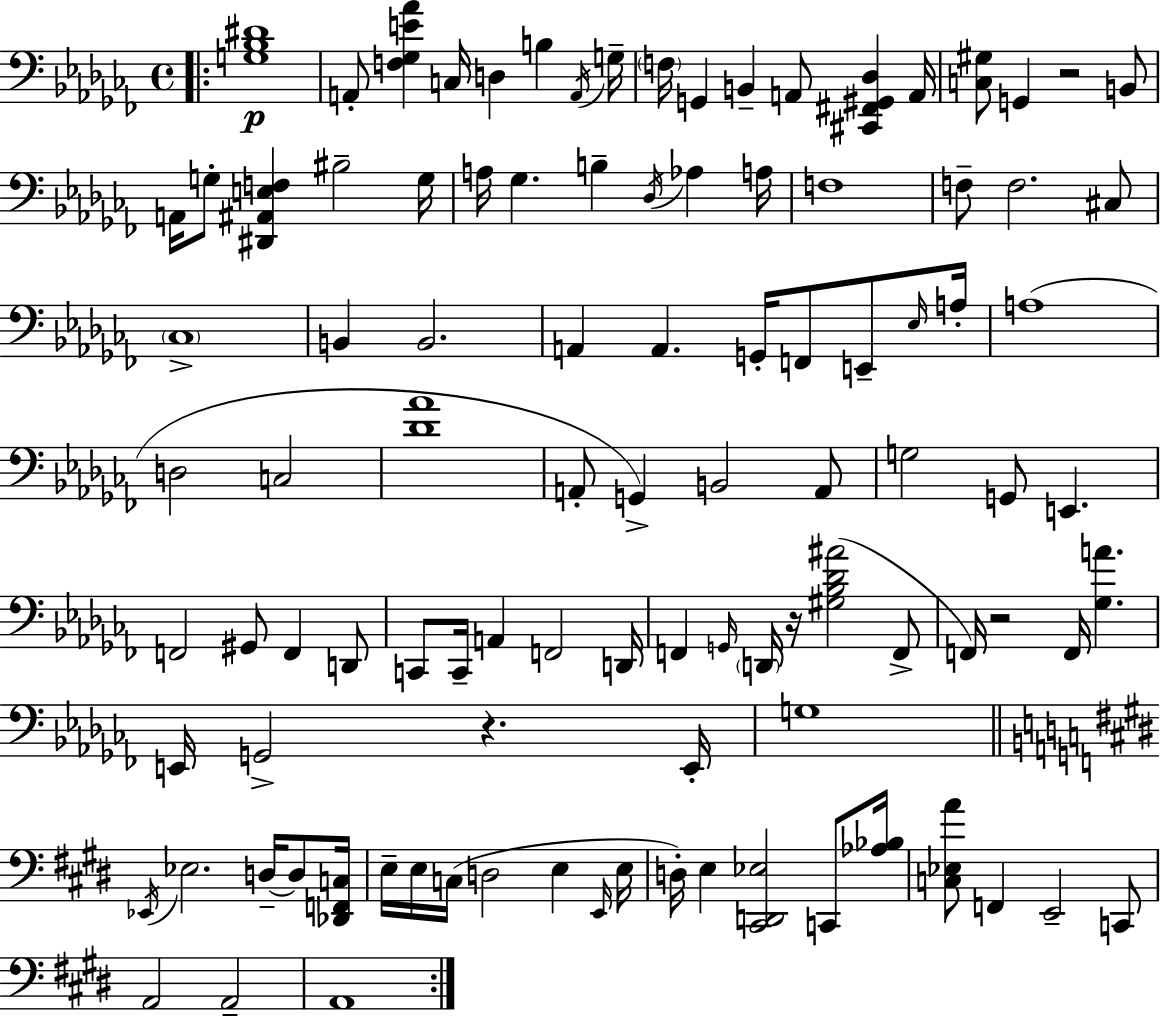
{
  \clef bass
  \time 4/4
  \defaultTimeSignature
  \key aes \minor
  \repeat volta 2 { \bar ".|:" <g bes dis'>1\p | a,8-. <f ges e' aes'>4 c16 d4 b4 \acciaccatura { a,16 } g16-- | \parenthesize f16 g,4 b,4-- a,8 <cis, fis, gis, des>4 a,16 | <c gis>8 g,4 r2 b,8 | \break a,16 g8-. <dis, ais, e f>4 bis2-- g16 | a16 ges4. b4-- \acciaccatura { des16 } aes4 a16 | f1 | f8-- f2. cis8 | \break \parenthesize ces1-> | b,4 b,2. | a,4 a,4. g,16-. f,8 e,8-- \grace { ees16 } a16-. | a1( | \break d2 c2 | <des' aes'>1 | a,8-. g,4->) b,2 a,8 | g2 g,8 e,4. | \break f,2 gis,8 f,4 d,8 | c,8 c,16-- a,4 f,2 d,16 | f,4 \grace { g,16 } \parenthesize d,16 r16 <gis bes des' ais'>2( f,8-> | f,16) r2 f,16 <ges a'>4. | \break e,16 g,2-> r4. e,16-. | g1 | \bar "||" \break \key e \major \acciaccatura { ees,16 } ees2. d16--~ d8 <des, f, c>16 | e16-- e16 c16( d2 e4 \grace { e,16 } e16 | d16-.) e4 <cis, d, ees>2 c,8 <aes bes>16 | <c ees a'>8 f,4 e,2-- c,8 | \break a,2 a,2-- | a,1 | }
}